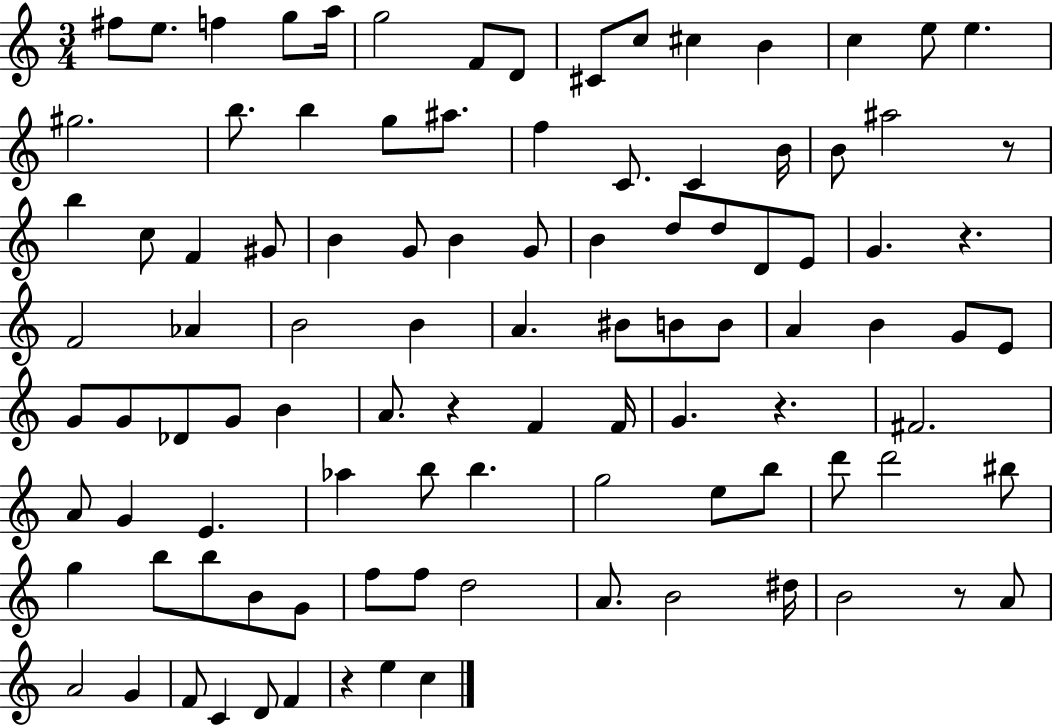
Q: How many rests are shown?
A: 6